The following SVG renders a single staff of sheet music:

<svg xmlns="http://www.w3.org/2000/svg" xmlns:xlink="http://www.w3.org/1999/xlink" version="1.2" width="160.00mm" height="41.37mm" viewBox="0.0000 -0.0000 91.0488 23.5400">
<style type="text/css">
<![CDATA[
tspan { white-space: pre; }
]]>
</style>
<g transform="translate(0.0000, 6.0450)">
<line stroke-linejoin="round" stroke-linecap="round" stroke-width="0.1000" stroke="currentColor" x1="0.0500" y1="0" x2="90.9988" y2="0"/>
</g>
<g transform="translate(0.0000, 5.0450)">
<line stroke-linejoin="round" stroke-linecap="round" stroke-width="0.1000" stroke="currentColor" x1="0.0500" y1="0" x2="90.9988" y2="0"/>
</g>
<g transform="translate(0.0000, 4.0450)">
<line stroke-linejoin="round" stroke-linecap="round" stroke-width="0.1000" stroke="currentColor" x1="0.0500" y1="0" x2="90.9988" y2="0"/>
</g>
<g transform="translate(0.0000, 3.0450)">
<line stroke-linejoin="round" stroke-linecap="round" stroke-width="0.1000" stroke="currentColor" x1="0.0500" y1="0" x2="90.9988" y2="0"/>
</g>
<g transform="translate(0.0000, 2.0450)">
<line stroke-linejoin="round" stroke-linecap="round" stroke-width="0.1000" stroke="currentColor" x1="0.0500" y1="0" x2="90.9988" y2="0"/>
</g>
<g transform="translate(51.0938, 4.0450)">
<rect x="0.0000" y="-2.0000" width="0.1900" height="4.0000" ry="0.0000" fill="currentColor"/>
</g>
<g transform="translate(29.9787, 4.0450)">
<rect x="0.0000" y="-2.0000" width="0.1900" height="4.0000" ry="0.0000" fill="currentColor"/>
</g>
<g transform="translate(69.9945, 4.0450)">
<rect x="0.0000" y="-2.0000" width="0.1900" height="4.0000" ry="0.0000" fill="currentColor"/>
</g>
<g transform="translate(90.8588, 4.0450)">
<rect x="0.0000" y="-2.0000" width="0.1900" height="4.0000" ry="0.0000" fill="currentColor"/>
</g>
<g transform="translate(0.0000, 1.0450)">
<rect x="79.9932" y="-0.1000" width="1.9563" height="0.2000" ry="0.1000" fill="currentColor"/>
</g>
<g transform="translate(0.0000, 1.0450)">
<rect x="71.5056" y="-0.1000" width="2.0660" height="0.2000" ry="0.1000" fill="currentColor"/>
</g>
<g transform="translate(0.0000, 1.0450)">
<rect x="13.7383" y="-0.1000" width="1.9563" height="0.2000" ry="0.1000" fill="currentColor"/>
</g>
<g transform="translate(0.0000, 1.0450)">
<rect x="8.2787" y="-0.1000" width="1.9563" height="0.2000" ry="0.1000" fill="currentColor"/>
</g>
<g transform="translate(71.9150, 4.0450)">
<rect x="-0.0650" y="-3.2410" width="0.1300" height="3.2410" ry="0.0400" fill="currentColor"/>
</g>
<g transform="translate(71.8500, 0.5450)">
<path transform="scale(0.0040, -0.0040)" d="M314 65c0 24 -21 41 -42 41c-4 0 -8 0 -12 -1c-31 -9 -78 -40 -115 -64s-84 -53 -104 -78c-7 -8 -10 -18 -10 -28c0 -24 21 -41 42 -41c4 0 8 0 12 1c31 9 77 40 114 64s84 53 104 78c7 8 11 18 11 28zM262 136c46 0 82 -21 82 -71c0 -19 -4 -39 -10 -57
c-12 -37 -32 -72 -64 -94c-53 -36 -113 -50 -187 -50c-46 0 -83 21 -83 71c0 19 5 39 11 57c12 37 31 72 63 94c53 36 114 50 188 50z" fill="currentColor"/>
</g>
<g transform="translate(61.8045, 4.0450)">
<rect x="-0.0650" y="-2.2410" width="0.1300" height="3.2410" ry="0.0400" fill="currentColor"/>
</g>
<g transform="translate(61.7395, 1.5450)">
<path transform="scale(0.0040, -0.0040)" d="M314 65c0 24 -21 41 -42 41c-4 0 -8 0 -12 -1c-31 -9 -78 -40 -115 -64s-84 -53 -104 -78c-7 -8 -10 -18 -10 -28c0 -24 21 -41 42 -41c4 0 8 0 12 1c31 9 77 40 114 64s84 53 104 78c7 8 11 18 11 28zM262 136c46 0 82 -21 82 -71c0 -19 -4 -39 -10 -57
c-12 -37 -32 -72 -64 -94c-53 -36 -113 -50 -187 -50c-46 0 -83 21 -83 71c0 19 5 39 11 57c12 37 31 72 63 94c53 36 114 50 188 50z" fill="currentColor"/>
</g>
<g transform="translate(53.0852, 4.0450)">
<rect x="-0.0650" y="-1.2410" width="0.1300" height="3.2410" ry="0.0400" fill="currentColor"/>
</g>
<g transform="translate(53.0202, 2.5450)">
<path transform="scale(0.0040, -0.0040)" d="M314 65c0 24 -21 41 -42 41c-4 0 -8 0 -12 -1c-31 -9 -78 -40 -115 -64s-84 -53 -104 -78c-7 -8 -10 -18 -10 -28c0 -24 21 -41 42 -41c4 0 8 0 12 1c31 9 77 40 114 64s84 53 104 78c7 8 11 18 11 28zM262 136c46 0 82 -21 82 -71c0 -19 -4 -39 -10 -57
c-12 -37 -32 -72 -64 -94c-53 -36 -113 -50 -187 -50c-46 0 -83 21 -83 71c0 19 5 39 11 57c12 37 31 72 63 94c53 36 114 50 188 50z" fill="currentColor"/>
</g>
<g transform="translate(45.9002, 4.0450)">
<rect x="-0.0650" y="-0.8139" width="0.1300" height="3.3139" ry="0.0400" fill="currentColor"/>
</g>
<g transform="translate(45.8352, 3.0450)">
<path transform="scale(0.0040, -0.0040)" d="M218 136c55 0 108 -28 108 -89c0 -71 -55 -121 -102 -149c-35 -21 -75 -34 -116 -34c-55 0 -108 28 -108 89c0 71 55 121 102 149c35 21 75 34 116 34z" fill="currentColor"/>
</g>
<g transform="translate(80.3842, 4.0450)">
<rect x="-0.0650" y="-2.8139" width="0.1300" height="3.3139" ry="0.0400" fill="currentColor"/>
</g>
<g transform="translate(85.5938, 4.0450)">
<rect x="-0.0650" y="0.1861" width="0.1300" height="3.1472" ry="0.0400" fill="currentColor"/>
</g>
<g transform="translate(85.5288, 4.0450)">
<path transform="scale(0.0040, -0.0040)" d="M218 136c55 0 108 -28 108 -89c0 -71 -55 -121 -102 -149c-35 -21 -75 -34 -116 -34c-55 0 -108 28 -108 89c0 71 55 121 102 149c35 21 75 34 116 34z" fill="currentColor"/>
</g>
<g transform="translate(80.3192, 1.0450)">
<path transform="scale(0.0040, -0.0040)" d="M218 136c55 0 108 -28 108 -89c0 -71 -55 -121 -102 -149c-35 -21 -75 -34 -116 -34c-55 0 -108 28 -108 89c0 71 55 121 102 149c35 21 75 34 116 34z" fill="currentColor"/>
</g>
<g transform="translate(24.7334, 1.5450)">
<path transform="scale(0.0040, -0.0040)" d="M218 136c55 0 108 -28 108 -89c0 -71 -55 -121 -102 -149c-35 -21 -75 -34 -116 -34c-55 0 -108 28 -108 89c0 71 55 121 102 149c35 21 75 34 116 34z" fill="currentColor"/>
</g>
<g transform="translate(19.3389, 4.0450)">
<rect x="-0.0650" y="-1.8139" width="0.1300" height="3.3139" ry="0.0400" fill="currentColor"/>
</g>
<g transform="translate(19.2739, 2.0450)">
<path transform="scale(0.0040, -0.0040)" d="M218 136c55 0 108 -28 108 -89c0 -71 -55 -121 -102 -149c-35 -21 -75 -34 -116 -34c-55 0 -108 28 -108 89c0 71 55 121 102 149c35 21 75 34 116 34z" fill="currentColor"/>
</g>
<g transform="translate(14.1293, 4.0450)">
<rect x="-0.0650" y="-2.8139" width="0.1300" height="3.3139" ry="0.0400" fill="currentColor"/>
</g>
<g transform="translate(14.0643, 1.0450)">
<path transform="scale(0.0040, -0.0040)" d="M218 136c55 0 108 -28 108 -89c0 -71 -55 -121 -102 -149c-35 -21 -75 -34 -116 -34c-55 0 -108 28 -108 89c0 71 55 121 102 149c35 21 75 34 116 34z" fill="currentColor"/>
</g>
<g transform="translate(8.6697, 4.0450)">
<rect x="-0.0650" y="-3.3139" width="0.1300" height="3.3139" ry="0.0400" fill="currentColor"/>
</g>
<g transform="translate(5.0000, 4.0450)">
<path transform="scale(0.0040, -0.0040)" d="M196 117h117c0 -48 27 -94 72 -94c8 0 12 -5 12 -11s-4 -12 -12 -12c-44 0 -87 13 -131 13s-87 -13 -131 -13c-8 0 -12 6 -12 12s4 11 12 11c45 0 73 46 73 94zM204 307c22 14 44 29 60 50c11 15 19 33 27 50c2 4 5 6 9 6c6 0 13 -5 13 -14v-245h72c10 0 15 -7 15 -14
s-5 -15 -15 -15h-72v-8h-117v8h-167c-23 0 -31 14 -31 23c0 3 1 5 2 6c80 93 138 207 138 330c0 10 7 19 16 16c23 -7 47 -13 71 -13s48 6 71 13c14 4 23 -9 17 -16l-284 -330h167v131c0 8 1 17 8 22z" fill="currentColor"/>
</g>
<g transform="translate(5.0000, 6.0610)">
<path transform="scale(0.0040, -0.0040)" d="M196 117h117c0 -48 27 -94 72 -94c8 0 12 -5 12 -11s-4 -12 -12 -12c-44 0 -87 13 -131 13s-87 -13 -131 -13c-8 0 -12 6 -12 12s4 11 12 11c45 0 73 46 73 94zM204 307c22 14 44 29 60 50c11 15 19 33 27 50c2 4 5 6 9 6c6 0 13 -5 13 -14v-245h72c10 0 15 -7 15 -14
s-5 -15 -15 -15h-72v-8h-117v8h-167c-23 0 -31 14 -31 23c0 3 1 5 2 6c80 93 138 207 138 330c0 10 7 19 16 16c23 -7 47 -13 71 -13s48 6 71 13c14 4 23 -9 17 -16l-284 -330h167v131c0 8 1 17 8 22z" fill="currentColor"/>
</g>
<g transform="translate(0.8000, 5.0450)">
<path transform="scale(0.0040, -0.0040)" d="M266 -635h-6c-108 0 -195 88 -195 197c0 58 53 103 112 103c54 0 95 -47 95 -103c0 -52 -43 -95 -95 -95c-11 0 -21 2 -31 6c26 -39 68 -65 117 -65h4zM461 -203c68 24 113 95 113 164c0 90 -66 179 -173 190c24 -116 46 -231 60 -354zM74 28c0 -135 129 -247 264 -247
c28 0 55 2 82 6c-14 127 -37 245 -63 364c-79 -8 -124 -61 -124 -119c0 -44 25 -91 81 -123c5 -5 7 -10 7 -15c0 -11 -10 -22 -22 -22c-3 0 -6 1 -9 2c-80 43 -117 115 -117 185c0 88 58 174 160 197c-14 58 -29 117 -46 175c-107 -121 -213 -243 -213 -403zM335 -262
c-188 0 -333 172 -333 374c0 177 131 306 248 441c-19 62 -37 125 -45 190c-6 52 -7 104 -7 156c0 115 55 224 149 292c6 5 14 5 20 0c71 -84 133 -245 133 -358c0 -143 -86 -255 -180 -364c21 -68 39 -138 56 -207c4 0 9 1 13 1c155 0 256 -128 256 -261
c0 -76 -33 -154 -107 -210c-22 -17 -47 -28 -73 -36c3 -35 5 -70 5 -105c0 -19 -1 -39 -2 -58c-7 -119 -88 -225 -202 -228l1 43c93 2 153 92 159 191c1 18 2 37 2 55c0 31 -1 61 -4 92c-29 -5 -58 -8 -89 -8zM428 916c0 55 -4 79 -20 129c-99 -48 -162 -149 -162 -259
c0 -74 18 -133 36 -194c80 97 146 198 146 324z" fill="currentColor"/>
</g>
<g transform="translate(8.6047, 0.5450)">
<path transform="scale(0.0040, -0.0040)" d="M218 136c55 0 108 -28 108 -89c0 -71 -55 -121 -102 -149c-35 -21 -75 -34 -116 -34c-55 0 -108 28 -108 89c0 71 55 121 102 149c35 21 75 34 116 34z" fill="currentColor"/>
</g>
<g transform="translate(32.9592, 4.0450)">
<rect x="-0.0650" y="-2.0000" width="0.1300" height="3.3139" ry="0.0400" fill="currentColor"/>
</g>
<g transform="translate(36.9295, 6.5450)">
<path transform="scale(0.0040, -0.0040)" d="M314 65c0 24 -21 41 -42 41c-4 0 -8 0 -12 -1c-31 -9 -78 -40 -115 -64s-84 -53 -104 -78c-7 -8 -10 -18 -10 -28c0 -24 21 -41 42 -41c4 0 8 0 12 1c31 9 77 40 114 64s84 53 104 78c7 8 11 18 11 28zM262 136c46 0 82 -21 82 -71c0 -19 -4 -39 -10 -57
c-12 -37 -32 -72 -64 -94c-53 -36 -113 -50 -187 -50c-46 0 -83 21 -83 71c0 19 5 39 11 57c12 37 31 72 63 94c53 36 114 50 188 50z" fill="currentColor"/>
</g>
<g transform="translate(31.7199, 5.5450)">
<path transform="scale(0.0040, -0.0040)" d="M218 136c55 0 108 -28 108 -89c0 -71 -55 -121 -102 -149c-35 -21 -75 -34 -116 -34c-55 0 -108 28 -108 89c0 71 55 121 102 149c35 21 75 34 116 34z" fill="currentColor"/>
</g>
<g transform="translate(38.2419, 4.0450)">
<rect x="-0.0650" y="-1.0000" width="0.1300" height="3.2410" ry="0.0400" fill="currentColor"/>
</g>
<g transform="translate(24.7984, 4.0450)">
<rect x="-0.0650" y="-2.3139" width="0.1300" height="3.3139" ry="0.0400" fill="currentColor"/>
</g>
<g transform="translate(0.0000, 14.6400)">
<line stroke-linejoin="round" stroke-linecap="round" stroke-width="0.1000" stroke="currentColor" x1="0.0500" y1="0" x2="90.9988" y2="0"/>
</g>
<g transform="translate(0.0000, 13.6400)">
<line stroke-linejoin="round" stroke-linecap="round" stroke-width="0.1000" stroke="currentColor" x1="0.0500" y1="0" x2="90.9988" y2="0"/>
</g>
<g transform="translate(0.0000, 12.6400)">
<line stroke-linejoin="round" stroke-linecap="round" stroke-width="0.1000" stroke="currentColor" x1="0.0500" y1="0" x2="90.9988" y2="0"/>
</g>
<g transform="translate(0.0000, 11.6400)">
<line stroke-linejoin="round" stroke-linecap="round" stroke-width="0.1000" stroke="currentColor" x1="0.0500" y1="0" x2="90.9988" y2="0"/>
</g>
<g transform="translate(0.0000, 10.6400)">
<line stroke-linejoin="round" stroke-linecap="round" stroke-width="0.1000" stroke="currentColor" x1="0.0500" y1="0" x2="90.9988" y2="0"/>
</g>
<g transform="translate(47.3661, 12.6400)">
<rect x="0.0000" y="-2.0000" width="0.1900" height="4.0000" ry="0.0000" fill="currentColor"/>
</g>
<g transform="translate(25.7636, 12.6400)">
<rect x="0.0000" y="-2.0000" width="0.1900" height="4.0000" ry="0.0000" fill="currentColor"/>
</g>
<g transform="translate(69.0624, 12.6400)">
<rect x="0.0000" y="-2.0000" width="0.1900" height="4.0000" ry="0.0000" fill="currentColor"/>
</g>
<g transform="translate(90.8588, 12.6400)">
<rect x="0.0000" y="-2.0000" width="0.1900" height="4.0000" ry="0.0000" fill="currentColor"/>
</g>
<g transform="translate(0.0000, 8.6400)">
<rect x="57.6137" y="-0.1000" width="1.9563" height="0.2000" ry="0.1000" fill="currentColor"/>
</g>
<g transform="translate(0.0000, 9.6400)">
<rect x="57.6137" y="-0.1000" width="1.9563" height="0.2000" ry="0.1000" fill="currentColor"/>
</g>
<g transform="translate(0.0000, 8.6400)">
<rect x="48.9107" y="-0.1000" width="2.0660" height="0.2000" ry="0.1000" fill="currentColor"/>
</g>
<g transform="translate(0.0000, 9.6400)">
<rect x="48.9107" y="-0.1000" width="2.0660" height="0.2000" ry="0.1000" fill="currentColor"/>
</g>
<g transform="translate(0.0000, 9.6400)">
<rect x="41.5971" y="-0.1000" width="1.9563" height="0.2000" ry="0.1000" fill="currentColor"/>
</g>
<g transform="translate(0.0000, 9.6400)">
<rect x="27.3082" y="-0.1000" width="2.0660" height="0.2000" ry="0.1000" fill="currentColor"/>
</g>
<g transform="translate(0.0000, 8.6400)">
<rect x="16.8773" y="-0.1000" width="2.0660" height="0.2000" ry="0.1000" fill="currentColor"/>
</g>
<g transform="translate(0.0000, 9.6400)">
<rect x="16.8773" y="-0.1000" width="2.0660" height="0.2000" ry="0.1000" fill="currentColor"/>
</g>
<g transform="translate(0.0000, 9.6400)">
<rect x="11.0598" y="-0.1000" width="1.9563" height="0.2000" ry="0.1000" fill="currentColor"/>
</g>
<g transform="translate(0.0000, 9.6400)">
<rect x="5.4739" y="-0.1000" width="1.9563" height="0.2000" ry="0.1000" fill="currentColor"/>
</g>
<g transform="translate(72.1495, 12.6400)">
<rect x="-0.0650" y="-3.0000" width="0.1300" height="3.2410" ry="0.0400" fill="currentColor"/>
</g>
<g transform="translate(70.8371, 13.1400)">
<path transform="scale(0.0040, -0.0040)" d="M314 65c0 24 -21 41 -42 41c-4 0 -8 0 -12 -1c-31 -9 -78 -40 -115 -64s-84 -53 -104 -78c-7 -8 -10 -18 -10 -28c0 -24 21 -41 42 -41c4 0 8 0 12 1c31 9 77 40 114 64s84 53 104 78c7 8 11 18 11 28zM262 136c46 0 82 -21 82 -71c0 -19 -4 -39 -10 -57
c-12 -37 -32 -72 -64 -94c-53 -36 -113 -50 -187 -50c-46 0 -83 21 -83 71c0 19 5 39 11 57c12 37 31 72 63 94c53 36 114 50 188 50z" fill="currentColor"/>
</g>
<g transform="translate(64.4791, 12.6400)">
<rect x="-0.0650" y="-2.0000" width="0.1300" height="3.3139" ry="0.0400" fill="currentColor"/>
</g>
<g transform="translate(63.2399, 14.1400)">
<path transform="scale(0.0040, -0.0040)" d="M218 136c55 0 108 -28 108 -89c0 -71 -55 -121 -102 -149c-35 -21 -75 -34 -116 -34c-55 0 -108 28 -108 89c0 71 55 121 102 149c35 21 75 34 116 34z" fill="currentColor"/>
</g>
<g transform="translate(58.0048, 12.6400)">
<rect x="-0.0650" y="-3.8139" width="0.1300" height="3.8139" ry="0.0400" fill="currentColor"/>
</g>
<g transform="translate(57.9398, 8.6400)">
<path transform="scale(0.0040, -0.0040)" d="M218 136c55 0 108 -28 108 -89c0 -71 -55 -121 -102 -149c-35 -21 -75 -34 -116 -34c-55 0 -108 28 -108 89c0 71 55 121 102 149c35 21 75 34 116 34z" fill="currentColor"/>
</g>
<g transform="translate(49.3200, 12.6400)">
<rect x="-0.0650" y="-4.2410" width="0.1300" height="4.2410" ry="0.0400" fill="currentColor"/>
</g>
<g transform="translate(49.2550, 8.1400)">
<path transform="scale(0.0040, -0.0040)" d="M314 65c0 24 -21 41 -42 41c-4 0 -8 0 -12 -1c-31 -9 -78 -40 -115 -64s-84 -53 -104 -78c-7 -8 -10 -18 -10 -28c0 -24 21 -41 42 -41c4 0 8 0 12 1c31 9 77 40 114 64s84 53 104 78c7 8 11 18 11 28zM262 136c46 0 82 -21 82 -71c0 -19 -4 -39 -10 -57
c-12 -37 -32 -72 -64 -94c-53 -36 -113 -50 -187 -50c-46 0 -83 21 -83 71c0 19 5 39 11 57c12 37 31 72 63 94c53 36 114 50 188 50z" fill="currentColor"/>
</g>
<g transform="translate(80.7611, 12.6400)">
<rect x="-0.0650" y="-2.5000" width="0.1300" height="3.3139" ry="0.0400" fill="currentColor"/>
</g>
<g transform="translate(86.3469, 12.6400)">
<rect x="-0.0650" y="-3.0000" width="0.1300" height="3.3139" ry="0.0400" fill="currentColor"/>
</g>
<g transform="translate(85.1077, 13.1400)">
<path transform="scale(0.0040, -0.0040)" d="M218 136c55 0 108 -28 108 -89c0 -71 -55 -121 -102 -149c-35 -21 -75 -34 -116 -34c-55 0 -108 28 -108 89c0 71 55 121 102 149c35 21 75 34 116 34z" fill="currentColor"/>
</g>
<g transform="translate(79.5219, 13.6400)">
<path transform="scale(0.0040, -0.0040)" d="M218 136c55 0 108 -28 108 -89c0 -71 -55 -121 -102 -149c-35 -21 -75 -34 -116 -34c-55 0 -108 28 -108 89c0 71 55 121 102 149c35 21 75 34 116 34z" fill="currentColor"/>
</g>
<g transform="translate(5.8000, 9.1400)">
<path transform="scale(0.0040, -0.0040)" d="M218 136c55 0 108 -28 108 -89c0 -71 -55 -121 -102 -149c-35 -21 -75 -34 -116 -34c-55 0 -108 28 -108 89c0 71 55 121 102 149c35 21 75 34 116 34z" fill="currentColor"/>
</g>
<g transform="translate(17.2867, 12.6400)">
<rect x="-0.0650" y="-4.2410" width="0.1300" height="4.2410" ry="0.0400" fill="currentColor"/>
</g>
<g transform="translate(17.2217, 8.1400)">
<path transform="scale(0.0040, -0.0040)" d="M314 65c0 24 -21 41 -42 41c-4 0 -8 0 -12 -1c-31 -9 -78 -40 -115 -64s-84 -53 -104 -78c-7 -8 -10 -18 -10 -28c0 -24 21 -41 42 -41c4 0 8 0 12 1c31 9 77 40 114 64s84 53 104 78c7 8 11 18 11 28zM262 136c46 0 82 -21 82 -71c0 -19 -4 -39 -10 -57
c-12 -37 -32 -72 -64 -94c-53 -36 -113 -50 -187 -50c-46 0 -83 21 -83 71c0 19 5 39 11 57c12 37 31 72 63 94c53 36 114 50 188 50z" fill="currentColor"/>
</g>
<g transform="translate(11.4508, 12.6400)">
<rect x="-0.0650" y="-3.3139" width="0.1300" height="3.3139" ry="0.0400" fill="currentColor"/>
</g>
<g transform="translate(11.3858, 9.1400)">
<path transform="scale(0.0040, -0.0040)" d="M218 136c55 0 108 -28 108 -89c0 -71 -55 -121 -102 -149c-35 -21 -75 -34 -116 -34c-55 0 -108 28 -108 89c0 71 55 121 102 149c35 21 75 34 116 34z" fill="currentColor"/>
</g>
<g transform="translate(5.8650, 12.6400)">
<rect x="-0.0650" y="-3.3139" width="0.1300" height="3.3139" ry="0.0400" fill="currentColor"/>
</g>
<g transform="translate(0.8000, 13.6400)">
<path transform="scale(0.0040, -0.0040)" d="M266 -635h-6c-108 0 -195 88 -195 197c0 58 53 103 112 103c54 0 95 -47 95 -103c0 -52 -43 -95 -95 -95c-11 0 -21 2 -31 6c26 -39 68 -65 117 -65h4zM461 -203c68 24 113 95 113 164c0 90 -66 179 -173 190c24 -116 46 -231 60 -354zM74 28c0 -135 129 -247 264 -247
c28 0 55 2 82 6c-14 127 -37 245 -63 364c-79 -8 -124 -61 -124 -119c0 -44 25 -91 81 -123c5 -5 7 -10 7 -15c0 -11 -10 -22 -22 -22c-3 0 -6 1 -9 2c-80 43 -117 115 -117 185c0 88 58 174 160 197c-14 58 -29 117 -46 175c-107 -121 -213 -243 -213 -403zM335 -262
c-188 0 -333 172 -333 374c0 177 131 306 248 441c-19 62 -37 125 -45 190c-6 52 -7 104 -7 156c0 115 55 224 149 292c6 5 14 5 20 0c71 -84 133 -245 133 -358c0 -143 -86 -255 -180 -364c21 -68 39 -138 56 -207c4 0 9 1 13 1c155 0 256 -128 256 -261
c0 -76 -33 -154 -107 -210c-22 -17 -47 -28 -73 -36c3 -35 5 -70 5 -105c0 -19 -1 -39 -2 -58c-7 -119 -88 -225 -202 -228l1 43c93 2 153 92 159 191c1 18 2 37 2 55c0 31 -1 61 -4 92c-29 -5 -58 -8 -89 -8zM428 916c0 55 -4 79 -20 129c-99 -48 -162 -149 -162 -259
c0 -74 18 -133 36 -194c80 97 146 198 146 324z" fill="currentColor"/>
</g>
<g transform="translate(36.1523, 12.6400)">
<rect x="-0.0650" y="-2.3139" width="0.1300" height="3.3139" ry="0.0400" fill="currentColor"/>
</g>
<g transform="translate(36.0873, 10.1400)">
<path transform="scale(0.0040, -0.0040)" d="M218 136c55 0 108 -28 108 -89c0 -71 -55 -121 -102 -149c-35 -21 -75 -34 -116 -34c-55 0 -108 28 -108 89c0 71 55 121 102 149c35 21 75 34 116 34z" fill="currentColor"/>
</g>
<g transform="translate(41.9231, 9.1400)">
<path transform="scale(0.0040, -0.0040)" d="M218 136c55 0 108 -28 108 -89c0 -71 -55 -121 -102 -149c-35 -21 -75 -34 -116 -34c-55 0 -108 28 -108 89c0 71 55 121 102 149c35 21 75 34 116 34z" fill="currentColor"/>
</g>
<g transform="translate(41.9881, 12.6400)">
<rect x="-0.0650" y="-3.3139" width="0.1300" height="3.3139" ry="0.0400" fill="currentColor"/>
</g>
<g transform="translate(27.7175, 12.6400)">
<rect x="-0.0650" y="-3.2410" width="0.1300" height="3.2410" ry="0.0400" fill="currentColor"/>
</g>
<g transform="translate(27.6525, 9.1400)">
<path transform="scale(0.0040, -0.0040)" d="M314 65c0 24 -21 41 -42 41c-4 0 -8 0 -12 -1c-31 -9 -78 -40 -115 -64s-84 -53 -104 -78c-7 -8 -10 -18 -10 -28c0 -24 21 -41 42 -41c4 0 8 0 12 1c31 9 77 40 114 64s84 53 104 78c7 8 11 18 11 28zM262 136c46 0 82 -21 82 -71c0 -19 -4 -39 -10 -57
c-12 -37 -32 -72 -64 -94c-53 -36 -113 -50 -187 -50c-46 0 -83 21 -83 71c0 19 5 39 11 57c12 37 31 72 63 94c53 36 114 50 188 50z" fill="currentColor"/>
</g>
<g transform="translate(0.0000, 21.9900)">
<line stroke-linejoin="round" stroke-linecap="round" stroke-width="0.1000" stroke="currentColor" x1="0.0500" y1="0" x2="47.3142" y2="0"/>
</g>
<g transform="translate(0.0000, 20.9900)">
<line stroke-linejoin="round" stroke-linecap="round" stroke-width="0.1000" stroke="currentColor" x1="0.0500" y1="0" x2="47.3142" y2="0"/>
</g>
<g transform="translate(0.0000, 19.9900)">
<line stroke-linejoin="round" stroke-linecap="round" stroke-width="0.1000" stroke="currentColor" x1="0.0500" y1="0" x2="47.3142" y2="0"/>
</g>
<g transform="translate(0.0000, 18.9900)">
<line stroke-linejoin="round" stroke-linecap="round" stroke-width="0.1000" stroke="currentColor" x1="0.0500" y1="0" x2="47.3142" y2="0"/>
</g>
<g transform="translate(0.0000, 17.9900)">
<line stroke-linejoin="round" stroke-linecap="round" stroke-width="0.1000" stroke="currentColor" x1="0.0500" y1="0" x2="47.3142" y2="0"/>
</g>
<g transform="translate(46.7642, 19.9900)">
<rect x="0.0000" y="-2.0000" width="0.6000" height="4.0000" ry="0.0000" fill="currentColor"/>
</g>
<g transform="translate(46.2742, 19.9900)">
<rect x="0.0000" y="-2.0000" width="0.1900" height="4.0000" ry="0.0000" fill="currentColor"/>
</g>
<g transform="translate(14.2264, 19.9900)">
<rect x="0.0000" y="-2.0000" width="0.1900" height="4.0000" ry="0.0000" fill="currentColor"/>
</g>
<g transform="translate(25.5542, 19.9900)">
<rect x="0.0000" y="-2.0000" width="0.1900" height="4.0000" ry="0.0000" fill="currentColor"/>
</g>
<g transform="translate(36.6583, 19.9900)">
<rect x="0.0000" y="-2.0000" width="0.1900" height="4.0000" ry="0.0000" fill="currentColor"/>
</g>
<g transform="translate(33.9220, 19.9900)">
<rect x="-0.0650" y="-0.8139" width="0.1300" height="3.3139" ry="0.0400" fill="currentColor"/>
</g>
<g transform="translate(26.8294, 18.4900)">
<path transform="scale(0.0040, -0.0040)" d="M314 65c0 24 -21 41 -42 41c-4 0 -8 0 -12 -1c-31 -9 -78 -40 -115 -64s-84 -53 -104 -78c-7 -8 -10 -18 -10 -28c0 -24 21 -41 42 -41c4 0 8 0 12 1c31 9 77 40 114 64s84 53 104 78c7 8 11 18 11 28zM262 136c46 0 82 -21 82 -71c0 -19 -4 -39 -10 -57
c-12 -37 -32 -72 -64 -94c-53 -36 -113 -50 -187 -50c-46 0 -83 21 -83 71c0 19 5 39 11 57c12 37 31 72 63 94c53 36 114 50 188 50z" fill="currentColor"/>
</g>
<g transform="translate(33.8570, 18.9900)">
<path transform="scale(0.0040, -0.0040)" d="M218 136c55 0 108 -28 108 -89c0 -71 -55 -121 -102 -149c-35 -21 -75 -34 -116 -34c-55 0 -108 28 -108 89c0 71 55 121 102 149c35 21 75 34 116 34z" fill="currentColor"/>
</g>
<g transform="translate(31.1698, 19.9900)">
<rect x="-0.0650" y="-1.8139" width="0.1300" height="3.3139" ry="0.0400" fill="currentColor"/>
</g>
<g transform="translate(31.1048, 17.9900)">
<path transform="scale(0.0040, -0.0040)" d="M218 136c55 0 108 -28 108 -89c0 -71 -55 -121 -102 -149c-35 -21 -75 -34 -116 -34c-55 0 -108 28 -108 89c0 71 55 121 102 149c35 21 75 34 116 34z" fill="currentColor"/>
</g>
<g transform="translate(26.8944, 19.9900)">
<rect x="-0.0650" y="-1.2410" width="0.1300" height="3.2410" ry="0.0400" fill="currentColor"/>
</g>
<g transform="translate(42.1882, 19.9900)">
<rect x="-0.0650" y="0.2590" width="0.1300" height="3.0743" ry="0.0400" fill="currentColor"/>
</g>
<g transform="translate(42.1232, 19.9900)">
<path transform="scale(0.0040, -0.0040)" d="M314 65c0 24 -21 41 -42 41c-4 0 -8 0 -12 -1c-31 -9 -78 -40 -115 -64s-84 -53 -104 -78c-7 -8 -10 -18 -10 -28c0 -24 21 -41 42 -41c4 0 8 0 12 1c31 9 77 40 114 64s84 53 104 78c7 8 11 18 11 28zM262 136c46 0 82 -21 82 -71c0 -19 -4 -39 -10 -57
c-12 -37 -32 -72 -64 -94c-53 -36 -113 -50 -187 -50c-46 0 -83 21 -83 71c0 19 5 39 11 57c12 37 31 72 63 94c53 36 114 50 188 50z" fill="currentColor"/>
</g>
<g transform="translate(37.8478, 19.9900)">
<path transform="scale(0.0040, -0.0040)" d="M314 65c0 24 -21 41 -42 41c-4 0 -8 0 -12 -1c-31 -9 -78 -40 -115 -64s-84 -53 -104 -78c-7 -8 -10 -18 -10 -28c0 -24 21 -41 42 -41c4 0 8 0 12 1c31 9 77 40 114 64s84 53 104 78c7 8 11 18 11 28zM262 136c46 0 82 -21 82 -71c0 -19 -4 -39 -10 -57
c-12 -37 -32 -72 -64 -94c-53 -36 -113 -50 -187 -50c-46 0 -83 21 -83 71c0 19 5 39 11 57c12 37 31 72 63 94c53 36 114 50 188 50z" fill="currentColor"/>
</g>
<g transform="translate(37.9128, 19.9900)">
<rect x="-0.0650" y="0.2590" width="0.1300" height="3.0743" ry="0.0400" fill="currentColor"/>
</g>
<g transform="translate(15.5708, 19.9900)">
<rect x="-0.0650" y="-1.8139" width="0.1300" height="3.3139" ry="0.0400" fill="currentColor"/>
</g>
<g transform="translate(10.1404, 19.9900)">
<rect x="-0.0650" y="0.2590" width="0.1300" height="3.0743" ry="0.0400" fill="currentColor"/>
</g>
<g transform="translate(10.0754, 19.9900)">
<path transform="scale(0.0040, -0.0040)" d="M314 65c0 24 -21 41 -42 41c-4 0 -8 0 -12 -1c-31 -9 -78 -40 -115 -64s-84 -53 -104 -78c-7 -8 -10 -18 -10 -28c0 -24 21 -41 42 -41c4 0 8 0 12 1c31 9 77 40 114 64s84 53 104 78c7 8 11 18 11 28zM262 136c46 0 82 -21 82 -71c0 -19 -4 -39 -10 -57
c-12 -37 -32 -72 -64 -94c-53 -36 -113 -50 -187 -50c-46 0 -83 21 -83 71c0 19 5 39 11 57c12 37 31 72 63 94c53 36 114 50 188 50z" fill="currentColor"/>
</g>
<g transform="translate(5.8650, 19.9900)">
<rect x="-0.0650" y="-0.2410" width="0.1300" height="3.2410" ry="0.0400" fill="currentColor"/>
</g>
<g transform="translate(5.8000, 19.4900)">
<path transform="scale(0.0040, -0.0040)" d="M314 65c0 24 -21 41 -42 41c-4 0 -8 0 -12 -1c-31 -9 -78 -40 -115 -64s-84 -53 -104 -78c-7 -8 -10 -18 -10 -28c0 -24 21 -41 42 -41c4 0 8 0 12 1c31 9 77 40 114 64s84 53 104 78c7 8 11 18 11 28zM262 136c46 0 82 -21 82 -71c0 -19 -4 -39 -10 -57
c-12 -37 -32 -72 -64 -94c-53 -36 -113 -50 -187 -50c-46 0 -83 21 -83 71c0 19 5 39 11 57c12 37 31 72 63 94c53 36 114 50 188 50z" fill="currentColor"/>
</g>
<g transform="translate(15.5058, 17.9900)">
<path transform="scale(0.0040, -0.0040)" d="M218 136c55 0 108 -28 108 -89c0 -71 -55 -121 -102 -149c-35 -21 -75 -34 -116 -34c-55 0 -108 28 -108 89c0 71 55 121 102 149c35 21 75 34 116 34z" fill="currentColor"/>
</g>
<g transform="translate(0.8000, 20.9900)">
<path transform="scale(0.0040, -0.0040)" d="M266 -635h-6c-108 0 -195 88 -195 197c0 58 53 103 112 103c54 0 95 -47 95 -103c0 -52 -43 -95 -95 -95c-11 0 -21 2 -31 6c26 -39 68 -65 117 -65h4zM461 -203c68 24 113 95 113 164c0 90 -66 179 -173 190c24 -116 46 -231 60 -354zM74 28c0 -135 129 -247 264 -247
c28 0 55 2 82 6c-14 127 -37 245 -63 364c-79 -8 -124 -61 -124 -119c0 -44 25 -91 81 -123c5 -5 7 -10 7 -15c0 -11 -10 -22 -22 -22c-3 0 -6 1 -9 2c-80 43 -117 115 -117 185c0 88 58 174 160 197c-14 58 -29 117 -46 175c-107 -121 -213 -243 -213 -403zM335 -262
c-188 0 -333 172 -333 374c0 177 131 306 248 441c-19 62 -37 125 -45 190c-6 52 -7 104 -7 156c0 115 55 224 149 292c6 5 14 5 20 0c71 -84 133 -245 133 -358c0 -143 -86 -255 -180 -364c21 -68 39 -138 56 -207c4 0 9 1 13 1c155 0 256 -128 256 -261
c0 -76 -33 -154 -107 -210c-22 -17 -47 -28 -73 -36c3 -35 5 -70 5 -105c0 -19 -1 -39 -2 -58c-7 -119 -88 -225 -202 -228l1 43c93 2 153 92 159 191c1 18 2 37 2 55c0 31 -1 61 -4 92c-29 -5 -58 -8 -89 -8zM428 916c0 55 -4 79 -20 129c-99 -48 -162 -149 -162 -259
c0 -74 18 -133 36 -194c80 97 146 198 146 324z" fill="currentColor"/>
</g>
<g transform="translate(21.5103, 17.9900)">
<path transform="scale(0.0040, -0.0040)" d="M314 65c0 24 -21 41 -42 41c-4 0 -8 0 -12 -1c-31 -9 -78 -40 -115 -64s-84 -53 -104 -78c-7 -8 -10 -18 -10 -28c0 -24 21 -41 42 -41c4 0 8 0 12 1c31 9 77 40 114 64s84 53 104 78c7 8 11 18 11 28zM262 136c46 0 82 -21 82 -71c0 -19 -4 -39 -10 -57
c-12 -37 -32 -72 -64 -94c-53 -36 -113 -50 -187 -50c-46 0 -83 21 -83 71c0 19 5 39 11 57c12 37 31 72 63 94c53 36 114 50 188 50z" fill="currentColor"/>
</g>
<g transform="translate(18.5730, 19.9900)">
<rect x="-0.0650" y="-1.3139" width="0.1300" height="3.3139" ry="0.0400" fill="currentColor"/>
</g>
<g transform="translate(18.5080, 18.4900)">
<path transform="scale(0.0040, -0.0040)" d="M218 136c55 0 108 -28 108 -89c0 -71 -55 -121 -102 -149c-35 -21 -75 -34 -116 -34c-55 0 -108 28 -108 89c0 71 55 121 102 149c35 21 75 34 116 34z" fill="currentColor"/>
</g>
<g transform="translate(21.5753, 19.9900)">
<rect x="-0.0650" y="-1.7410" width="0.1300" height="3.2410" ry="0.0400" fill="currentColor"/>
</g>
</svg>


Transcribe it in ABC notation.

X:1
T:
M:4/4
L:1/8
K:C
b2 a2 f2 g2 | F2 D4 d2 | e4 g4 | b4 a2 B2 |
b2 b2 d'4 | b4 g2 b2 | d'4 c'2 F2 | A4 G2 A2 |
c4 B4 | f2 e2 f4 | e4 f2 d2 | B4 B4 |]